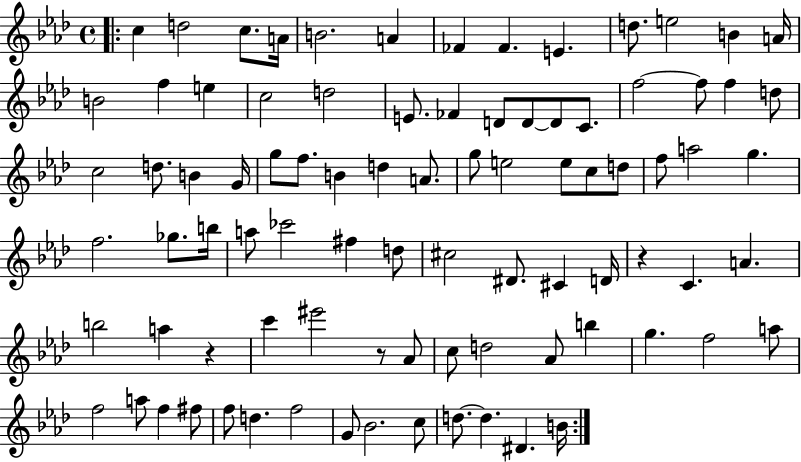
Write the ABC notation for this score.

X:1
T:
M:C
L:1/8
K:Ab
|: c2 =d4 c3/2 =A/2 | =B6 =A2 | _F2 _F3 =E3 | =d3/2 =e4 =B2 =A/2 |
=B4 f2 =e2 | c4 =d4 | =E3/2 _F2 =D =D- =D C3/2 | f4- f f2 =d |
c4 =d3/2 =B2 G/2 | g f3/2 =B2 =d2 =A3/2 | g =e4 =e c =d | f =a4 g3 |
f6 _g3/2 =b/2 | =a _c'4 ^f2 =d | ^c4 ^D3/2 ^C2 =D/2 | z2 C3 =A3 |
=b4 =a2 z2 | c'2 ^e'4 z A | c =d4 A =b2 | g3 f4 =a |
f4 =a f2 ^f | f =d3 f4 | G B6 c | =d3/2- =d3 ^D3 =B/2 :|